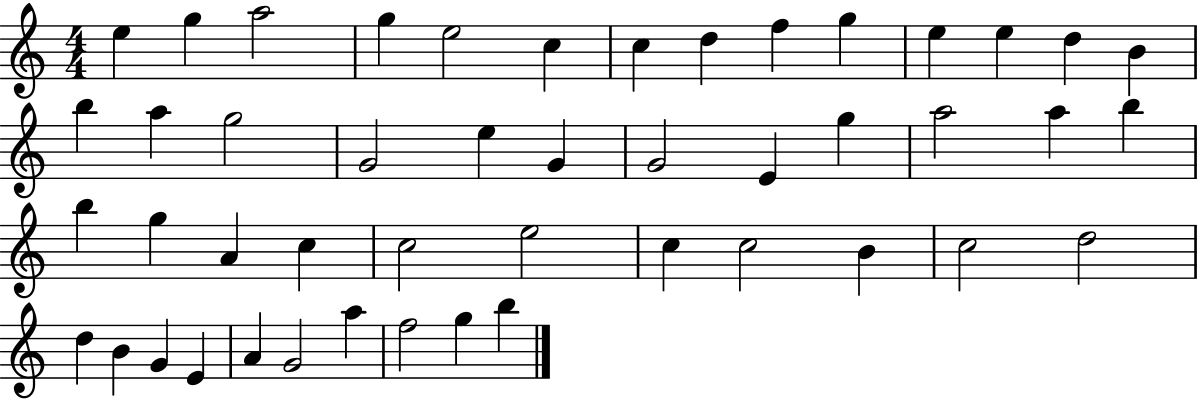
E5/q G5/q A5/h G5/q E5/h C5/q C5/q D5/q F5/q G5/q E5/q E5/q D5/q B4/q B5/q A5/q G5/h G4/h E5/q G4/q G4/h E4/q G5/q A5/h A5/q B5/q B5/q G5/q A4/q C5/q C5/h E5/h C5/q C5/h B4/q C5/h D5/h D5/q B4/q G4/q E4/q A4/q G4/h A5/q F5/h G5/q B5/q